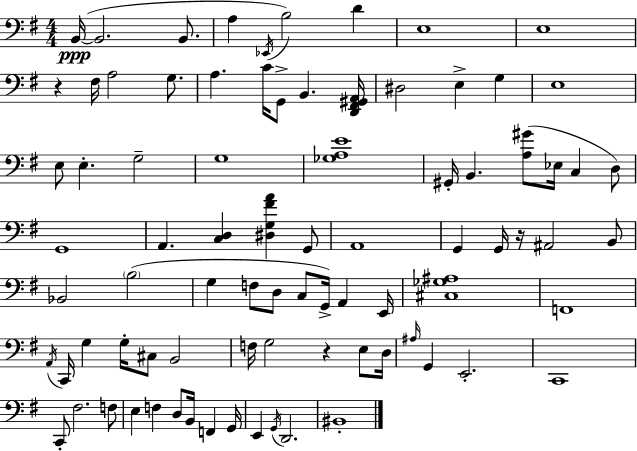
B2/s B2/h. B2/e. A3/q {Eb2/s} B3/h D4/q E3/w E3/w R/q F#3/s A3/h G3/e. A3/q. C4/s G2/e B2/q. [D2,F#2,G#2,A2]/s D#3/h E3/q G3/q E3/w E3/e E3/q. G3/h G3/w [Gb3,A3,E4]/w G#2/s B2/q. [A3,G#4]/e Eb3/s C3/q D3/e G2/w A2/q. [C3,D3]/q [D#3,G3,F#4,A4]/q G2/e A2/w G2/q G2/s R/s A#2/h B2/e Bb2/h B3/h G3/q F3/e D3/e C3/e G2/s A2/q E2/s [C#3,Gb3,A#3]/w F2/w {A2/s} C2/s G3/q G3/s C#3/e B2/h F3/s G3/h R/q E3/e D3/s {A#3/s} G2/q E2/h. C2/w C2/e F#3/h. F3/e E3/q F3/q D3/e B2/s F2/q G2/s E2/q {G2/s} D2/h. B#2/w